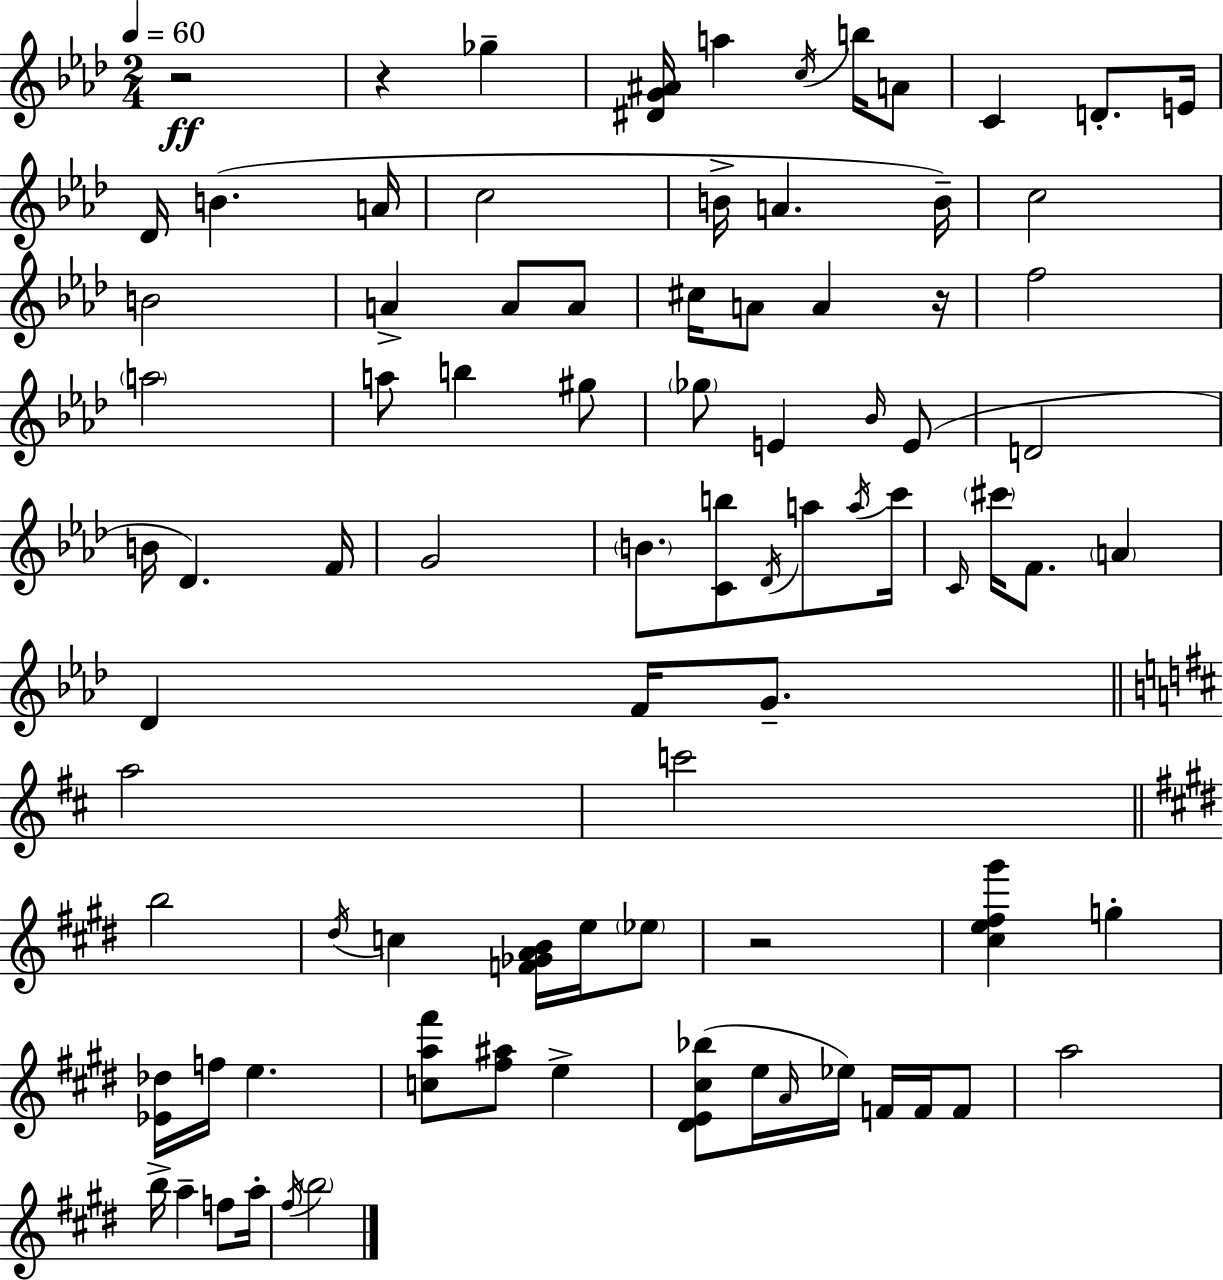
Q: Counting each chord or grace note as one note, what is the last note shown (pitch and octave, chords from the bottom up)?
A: B5